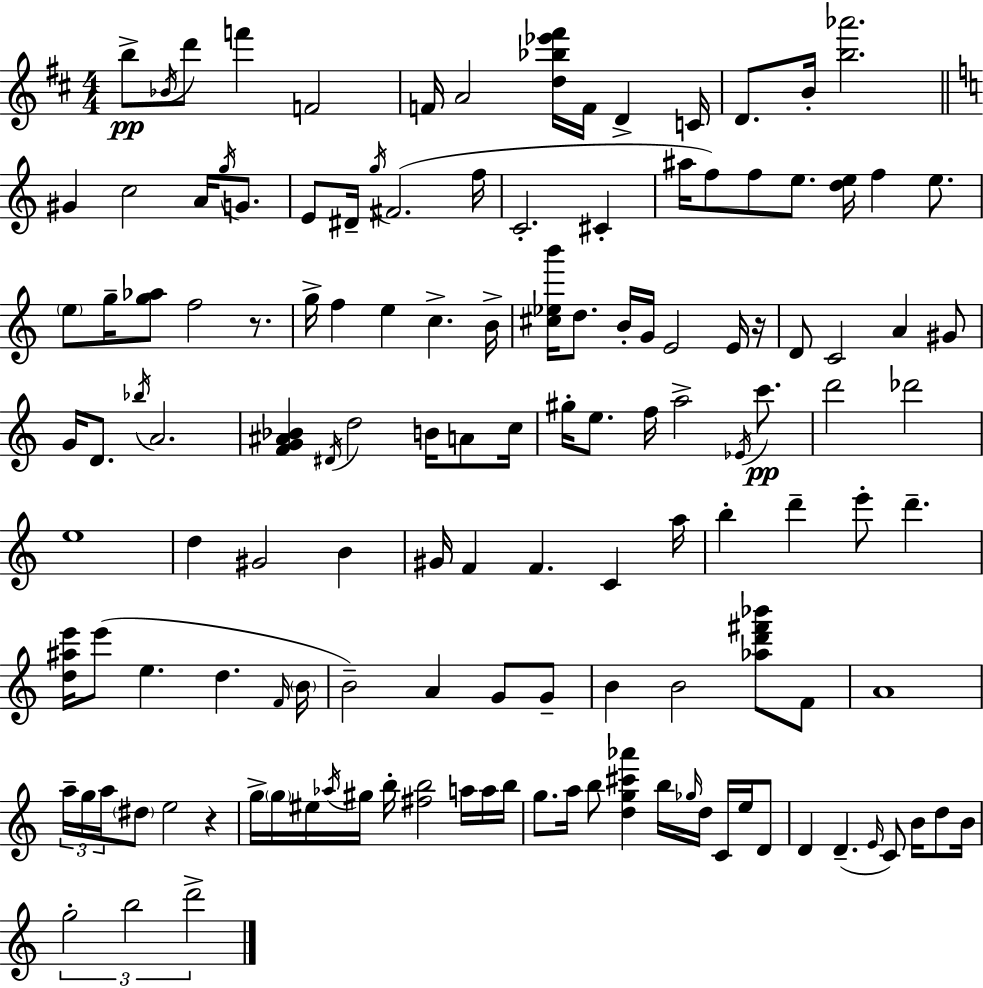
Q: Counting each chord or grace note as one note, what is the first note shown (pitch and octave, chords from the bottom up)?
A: B5